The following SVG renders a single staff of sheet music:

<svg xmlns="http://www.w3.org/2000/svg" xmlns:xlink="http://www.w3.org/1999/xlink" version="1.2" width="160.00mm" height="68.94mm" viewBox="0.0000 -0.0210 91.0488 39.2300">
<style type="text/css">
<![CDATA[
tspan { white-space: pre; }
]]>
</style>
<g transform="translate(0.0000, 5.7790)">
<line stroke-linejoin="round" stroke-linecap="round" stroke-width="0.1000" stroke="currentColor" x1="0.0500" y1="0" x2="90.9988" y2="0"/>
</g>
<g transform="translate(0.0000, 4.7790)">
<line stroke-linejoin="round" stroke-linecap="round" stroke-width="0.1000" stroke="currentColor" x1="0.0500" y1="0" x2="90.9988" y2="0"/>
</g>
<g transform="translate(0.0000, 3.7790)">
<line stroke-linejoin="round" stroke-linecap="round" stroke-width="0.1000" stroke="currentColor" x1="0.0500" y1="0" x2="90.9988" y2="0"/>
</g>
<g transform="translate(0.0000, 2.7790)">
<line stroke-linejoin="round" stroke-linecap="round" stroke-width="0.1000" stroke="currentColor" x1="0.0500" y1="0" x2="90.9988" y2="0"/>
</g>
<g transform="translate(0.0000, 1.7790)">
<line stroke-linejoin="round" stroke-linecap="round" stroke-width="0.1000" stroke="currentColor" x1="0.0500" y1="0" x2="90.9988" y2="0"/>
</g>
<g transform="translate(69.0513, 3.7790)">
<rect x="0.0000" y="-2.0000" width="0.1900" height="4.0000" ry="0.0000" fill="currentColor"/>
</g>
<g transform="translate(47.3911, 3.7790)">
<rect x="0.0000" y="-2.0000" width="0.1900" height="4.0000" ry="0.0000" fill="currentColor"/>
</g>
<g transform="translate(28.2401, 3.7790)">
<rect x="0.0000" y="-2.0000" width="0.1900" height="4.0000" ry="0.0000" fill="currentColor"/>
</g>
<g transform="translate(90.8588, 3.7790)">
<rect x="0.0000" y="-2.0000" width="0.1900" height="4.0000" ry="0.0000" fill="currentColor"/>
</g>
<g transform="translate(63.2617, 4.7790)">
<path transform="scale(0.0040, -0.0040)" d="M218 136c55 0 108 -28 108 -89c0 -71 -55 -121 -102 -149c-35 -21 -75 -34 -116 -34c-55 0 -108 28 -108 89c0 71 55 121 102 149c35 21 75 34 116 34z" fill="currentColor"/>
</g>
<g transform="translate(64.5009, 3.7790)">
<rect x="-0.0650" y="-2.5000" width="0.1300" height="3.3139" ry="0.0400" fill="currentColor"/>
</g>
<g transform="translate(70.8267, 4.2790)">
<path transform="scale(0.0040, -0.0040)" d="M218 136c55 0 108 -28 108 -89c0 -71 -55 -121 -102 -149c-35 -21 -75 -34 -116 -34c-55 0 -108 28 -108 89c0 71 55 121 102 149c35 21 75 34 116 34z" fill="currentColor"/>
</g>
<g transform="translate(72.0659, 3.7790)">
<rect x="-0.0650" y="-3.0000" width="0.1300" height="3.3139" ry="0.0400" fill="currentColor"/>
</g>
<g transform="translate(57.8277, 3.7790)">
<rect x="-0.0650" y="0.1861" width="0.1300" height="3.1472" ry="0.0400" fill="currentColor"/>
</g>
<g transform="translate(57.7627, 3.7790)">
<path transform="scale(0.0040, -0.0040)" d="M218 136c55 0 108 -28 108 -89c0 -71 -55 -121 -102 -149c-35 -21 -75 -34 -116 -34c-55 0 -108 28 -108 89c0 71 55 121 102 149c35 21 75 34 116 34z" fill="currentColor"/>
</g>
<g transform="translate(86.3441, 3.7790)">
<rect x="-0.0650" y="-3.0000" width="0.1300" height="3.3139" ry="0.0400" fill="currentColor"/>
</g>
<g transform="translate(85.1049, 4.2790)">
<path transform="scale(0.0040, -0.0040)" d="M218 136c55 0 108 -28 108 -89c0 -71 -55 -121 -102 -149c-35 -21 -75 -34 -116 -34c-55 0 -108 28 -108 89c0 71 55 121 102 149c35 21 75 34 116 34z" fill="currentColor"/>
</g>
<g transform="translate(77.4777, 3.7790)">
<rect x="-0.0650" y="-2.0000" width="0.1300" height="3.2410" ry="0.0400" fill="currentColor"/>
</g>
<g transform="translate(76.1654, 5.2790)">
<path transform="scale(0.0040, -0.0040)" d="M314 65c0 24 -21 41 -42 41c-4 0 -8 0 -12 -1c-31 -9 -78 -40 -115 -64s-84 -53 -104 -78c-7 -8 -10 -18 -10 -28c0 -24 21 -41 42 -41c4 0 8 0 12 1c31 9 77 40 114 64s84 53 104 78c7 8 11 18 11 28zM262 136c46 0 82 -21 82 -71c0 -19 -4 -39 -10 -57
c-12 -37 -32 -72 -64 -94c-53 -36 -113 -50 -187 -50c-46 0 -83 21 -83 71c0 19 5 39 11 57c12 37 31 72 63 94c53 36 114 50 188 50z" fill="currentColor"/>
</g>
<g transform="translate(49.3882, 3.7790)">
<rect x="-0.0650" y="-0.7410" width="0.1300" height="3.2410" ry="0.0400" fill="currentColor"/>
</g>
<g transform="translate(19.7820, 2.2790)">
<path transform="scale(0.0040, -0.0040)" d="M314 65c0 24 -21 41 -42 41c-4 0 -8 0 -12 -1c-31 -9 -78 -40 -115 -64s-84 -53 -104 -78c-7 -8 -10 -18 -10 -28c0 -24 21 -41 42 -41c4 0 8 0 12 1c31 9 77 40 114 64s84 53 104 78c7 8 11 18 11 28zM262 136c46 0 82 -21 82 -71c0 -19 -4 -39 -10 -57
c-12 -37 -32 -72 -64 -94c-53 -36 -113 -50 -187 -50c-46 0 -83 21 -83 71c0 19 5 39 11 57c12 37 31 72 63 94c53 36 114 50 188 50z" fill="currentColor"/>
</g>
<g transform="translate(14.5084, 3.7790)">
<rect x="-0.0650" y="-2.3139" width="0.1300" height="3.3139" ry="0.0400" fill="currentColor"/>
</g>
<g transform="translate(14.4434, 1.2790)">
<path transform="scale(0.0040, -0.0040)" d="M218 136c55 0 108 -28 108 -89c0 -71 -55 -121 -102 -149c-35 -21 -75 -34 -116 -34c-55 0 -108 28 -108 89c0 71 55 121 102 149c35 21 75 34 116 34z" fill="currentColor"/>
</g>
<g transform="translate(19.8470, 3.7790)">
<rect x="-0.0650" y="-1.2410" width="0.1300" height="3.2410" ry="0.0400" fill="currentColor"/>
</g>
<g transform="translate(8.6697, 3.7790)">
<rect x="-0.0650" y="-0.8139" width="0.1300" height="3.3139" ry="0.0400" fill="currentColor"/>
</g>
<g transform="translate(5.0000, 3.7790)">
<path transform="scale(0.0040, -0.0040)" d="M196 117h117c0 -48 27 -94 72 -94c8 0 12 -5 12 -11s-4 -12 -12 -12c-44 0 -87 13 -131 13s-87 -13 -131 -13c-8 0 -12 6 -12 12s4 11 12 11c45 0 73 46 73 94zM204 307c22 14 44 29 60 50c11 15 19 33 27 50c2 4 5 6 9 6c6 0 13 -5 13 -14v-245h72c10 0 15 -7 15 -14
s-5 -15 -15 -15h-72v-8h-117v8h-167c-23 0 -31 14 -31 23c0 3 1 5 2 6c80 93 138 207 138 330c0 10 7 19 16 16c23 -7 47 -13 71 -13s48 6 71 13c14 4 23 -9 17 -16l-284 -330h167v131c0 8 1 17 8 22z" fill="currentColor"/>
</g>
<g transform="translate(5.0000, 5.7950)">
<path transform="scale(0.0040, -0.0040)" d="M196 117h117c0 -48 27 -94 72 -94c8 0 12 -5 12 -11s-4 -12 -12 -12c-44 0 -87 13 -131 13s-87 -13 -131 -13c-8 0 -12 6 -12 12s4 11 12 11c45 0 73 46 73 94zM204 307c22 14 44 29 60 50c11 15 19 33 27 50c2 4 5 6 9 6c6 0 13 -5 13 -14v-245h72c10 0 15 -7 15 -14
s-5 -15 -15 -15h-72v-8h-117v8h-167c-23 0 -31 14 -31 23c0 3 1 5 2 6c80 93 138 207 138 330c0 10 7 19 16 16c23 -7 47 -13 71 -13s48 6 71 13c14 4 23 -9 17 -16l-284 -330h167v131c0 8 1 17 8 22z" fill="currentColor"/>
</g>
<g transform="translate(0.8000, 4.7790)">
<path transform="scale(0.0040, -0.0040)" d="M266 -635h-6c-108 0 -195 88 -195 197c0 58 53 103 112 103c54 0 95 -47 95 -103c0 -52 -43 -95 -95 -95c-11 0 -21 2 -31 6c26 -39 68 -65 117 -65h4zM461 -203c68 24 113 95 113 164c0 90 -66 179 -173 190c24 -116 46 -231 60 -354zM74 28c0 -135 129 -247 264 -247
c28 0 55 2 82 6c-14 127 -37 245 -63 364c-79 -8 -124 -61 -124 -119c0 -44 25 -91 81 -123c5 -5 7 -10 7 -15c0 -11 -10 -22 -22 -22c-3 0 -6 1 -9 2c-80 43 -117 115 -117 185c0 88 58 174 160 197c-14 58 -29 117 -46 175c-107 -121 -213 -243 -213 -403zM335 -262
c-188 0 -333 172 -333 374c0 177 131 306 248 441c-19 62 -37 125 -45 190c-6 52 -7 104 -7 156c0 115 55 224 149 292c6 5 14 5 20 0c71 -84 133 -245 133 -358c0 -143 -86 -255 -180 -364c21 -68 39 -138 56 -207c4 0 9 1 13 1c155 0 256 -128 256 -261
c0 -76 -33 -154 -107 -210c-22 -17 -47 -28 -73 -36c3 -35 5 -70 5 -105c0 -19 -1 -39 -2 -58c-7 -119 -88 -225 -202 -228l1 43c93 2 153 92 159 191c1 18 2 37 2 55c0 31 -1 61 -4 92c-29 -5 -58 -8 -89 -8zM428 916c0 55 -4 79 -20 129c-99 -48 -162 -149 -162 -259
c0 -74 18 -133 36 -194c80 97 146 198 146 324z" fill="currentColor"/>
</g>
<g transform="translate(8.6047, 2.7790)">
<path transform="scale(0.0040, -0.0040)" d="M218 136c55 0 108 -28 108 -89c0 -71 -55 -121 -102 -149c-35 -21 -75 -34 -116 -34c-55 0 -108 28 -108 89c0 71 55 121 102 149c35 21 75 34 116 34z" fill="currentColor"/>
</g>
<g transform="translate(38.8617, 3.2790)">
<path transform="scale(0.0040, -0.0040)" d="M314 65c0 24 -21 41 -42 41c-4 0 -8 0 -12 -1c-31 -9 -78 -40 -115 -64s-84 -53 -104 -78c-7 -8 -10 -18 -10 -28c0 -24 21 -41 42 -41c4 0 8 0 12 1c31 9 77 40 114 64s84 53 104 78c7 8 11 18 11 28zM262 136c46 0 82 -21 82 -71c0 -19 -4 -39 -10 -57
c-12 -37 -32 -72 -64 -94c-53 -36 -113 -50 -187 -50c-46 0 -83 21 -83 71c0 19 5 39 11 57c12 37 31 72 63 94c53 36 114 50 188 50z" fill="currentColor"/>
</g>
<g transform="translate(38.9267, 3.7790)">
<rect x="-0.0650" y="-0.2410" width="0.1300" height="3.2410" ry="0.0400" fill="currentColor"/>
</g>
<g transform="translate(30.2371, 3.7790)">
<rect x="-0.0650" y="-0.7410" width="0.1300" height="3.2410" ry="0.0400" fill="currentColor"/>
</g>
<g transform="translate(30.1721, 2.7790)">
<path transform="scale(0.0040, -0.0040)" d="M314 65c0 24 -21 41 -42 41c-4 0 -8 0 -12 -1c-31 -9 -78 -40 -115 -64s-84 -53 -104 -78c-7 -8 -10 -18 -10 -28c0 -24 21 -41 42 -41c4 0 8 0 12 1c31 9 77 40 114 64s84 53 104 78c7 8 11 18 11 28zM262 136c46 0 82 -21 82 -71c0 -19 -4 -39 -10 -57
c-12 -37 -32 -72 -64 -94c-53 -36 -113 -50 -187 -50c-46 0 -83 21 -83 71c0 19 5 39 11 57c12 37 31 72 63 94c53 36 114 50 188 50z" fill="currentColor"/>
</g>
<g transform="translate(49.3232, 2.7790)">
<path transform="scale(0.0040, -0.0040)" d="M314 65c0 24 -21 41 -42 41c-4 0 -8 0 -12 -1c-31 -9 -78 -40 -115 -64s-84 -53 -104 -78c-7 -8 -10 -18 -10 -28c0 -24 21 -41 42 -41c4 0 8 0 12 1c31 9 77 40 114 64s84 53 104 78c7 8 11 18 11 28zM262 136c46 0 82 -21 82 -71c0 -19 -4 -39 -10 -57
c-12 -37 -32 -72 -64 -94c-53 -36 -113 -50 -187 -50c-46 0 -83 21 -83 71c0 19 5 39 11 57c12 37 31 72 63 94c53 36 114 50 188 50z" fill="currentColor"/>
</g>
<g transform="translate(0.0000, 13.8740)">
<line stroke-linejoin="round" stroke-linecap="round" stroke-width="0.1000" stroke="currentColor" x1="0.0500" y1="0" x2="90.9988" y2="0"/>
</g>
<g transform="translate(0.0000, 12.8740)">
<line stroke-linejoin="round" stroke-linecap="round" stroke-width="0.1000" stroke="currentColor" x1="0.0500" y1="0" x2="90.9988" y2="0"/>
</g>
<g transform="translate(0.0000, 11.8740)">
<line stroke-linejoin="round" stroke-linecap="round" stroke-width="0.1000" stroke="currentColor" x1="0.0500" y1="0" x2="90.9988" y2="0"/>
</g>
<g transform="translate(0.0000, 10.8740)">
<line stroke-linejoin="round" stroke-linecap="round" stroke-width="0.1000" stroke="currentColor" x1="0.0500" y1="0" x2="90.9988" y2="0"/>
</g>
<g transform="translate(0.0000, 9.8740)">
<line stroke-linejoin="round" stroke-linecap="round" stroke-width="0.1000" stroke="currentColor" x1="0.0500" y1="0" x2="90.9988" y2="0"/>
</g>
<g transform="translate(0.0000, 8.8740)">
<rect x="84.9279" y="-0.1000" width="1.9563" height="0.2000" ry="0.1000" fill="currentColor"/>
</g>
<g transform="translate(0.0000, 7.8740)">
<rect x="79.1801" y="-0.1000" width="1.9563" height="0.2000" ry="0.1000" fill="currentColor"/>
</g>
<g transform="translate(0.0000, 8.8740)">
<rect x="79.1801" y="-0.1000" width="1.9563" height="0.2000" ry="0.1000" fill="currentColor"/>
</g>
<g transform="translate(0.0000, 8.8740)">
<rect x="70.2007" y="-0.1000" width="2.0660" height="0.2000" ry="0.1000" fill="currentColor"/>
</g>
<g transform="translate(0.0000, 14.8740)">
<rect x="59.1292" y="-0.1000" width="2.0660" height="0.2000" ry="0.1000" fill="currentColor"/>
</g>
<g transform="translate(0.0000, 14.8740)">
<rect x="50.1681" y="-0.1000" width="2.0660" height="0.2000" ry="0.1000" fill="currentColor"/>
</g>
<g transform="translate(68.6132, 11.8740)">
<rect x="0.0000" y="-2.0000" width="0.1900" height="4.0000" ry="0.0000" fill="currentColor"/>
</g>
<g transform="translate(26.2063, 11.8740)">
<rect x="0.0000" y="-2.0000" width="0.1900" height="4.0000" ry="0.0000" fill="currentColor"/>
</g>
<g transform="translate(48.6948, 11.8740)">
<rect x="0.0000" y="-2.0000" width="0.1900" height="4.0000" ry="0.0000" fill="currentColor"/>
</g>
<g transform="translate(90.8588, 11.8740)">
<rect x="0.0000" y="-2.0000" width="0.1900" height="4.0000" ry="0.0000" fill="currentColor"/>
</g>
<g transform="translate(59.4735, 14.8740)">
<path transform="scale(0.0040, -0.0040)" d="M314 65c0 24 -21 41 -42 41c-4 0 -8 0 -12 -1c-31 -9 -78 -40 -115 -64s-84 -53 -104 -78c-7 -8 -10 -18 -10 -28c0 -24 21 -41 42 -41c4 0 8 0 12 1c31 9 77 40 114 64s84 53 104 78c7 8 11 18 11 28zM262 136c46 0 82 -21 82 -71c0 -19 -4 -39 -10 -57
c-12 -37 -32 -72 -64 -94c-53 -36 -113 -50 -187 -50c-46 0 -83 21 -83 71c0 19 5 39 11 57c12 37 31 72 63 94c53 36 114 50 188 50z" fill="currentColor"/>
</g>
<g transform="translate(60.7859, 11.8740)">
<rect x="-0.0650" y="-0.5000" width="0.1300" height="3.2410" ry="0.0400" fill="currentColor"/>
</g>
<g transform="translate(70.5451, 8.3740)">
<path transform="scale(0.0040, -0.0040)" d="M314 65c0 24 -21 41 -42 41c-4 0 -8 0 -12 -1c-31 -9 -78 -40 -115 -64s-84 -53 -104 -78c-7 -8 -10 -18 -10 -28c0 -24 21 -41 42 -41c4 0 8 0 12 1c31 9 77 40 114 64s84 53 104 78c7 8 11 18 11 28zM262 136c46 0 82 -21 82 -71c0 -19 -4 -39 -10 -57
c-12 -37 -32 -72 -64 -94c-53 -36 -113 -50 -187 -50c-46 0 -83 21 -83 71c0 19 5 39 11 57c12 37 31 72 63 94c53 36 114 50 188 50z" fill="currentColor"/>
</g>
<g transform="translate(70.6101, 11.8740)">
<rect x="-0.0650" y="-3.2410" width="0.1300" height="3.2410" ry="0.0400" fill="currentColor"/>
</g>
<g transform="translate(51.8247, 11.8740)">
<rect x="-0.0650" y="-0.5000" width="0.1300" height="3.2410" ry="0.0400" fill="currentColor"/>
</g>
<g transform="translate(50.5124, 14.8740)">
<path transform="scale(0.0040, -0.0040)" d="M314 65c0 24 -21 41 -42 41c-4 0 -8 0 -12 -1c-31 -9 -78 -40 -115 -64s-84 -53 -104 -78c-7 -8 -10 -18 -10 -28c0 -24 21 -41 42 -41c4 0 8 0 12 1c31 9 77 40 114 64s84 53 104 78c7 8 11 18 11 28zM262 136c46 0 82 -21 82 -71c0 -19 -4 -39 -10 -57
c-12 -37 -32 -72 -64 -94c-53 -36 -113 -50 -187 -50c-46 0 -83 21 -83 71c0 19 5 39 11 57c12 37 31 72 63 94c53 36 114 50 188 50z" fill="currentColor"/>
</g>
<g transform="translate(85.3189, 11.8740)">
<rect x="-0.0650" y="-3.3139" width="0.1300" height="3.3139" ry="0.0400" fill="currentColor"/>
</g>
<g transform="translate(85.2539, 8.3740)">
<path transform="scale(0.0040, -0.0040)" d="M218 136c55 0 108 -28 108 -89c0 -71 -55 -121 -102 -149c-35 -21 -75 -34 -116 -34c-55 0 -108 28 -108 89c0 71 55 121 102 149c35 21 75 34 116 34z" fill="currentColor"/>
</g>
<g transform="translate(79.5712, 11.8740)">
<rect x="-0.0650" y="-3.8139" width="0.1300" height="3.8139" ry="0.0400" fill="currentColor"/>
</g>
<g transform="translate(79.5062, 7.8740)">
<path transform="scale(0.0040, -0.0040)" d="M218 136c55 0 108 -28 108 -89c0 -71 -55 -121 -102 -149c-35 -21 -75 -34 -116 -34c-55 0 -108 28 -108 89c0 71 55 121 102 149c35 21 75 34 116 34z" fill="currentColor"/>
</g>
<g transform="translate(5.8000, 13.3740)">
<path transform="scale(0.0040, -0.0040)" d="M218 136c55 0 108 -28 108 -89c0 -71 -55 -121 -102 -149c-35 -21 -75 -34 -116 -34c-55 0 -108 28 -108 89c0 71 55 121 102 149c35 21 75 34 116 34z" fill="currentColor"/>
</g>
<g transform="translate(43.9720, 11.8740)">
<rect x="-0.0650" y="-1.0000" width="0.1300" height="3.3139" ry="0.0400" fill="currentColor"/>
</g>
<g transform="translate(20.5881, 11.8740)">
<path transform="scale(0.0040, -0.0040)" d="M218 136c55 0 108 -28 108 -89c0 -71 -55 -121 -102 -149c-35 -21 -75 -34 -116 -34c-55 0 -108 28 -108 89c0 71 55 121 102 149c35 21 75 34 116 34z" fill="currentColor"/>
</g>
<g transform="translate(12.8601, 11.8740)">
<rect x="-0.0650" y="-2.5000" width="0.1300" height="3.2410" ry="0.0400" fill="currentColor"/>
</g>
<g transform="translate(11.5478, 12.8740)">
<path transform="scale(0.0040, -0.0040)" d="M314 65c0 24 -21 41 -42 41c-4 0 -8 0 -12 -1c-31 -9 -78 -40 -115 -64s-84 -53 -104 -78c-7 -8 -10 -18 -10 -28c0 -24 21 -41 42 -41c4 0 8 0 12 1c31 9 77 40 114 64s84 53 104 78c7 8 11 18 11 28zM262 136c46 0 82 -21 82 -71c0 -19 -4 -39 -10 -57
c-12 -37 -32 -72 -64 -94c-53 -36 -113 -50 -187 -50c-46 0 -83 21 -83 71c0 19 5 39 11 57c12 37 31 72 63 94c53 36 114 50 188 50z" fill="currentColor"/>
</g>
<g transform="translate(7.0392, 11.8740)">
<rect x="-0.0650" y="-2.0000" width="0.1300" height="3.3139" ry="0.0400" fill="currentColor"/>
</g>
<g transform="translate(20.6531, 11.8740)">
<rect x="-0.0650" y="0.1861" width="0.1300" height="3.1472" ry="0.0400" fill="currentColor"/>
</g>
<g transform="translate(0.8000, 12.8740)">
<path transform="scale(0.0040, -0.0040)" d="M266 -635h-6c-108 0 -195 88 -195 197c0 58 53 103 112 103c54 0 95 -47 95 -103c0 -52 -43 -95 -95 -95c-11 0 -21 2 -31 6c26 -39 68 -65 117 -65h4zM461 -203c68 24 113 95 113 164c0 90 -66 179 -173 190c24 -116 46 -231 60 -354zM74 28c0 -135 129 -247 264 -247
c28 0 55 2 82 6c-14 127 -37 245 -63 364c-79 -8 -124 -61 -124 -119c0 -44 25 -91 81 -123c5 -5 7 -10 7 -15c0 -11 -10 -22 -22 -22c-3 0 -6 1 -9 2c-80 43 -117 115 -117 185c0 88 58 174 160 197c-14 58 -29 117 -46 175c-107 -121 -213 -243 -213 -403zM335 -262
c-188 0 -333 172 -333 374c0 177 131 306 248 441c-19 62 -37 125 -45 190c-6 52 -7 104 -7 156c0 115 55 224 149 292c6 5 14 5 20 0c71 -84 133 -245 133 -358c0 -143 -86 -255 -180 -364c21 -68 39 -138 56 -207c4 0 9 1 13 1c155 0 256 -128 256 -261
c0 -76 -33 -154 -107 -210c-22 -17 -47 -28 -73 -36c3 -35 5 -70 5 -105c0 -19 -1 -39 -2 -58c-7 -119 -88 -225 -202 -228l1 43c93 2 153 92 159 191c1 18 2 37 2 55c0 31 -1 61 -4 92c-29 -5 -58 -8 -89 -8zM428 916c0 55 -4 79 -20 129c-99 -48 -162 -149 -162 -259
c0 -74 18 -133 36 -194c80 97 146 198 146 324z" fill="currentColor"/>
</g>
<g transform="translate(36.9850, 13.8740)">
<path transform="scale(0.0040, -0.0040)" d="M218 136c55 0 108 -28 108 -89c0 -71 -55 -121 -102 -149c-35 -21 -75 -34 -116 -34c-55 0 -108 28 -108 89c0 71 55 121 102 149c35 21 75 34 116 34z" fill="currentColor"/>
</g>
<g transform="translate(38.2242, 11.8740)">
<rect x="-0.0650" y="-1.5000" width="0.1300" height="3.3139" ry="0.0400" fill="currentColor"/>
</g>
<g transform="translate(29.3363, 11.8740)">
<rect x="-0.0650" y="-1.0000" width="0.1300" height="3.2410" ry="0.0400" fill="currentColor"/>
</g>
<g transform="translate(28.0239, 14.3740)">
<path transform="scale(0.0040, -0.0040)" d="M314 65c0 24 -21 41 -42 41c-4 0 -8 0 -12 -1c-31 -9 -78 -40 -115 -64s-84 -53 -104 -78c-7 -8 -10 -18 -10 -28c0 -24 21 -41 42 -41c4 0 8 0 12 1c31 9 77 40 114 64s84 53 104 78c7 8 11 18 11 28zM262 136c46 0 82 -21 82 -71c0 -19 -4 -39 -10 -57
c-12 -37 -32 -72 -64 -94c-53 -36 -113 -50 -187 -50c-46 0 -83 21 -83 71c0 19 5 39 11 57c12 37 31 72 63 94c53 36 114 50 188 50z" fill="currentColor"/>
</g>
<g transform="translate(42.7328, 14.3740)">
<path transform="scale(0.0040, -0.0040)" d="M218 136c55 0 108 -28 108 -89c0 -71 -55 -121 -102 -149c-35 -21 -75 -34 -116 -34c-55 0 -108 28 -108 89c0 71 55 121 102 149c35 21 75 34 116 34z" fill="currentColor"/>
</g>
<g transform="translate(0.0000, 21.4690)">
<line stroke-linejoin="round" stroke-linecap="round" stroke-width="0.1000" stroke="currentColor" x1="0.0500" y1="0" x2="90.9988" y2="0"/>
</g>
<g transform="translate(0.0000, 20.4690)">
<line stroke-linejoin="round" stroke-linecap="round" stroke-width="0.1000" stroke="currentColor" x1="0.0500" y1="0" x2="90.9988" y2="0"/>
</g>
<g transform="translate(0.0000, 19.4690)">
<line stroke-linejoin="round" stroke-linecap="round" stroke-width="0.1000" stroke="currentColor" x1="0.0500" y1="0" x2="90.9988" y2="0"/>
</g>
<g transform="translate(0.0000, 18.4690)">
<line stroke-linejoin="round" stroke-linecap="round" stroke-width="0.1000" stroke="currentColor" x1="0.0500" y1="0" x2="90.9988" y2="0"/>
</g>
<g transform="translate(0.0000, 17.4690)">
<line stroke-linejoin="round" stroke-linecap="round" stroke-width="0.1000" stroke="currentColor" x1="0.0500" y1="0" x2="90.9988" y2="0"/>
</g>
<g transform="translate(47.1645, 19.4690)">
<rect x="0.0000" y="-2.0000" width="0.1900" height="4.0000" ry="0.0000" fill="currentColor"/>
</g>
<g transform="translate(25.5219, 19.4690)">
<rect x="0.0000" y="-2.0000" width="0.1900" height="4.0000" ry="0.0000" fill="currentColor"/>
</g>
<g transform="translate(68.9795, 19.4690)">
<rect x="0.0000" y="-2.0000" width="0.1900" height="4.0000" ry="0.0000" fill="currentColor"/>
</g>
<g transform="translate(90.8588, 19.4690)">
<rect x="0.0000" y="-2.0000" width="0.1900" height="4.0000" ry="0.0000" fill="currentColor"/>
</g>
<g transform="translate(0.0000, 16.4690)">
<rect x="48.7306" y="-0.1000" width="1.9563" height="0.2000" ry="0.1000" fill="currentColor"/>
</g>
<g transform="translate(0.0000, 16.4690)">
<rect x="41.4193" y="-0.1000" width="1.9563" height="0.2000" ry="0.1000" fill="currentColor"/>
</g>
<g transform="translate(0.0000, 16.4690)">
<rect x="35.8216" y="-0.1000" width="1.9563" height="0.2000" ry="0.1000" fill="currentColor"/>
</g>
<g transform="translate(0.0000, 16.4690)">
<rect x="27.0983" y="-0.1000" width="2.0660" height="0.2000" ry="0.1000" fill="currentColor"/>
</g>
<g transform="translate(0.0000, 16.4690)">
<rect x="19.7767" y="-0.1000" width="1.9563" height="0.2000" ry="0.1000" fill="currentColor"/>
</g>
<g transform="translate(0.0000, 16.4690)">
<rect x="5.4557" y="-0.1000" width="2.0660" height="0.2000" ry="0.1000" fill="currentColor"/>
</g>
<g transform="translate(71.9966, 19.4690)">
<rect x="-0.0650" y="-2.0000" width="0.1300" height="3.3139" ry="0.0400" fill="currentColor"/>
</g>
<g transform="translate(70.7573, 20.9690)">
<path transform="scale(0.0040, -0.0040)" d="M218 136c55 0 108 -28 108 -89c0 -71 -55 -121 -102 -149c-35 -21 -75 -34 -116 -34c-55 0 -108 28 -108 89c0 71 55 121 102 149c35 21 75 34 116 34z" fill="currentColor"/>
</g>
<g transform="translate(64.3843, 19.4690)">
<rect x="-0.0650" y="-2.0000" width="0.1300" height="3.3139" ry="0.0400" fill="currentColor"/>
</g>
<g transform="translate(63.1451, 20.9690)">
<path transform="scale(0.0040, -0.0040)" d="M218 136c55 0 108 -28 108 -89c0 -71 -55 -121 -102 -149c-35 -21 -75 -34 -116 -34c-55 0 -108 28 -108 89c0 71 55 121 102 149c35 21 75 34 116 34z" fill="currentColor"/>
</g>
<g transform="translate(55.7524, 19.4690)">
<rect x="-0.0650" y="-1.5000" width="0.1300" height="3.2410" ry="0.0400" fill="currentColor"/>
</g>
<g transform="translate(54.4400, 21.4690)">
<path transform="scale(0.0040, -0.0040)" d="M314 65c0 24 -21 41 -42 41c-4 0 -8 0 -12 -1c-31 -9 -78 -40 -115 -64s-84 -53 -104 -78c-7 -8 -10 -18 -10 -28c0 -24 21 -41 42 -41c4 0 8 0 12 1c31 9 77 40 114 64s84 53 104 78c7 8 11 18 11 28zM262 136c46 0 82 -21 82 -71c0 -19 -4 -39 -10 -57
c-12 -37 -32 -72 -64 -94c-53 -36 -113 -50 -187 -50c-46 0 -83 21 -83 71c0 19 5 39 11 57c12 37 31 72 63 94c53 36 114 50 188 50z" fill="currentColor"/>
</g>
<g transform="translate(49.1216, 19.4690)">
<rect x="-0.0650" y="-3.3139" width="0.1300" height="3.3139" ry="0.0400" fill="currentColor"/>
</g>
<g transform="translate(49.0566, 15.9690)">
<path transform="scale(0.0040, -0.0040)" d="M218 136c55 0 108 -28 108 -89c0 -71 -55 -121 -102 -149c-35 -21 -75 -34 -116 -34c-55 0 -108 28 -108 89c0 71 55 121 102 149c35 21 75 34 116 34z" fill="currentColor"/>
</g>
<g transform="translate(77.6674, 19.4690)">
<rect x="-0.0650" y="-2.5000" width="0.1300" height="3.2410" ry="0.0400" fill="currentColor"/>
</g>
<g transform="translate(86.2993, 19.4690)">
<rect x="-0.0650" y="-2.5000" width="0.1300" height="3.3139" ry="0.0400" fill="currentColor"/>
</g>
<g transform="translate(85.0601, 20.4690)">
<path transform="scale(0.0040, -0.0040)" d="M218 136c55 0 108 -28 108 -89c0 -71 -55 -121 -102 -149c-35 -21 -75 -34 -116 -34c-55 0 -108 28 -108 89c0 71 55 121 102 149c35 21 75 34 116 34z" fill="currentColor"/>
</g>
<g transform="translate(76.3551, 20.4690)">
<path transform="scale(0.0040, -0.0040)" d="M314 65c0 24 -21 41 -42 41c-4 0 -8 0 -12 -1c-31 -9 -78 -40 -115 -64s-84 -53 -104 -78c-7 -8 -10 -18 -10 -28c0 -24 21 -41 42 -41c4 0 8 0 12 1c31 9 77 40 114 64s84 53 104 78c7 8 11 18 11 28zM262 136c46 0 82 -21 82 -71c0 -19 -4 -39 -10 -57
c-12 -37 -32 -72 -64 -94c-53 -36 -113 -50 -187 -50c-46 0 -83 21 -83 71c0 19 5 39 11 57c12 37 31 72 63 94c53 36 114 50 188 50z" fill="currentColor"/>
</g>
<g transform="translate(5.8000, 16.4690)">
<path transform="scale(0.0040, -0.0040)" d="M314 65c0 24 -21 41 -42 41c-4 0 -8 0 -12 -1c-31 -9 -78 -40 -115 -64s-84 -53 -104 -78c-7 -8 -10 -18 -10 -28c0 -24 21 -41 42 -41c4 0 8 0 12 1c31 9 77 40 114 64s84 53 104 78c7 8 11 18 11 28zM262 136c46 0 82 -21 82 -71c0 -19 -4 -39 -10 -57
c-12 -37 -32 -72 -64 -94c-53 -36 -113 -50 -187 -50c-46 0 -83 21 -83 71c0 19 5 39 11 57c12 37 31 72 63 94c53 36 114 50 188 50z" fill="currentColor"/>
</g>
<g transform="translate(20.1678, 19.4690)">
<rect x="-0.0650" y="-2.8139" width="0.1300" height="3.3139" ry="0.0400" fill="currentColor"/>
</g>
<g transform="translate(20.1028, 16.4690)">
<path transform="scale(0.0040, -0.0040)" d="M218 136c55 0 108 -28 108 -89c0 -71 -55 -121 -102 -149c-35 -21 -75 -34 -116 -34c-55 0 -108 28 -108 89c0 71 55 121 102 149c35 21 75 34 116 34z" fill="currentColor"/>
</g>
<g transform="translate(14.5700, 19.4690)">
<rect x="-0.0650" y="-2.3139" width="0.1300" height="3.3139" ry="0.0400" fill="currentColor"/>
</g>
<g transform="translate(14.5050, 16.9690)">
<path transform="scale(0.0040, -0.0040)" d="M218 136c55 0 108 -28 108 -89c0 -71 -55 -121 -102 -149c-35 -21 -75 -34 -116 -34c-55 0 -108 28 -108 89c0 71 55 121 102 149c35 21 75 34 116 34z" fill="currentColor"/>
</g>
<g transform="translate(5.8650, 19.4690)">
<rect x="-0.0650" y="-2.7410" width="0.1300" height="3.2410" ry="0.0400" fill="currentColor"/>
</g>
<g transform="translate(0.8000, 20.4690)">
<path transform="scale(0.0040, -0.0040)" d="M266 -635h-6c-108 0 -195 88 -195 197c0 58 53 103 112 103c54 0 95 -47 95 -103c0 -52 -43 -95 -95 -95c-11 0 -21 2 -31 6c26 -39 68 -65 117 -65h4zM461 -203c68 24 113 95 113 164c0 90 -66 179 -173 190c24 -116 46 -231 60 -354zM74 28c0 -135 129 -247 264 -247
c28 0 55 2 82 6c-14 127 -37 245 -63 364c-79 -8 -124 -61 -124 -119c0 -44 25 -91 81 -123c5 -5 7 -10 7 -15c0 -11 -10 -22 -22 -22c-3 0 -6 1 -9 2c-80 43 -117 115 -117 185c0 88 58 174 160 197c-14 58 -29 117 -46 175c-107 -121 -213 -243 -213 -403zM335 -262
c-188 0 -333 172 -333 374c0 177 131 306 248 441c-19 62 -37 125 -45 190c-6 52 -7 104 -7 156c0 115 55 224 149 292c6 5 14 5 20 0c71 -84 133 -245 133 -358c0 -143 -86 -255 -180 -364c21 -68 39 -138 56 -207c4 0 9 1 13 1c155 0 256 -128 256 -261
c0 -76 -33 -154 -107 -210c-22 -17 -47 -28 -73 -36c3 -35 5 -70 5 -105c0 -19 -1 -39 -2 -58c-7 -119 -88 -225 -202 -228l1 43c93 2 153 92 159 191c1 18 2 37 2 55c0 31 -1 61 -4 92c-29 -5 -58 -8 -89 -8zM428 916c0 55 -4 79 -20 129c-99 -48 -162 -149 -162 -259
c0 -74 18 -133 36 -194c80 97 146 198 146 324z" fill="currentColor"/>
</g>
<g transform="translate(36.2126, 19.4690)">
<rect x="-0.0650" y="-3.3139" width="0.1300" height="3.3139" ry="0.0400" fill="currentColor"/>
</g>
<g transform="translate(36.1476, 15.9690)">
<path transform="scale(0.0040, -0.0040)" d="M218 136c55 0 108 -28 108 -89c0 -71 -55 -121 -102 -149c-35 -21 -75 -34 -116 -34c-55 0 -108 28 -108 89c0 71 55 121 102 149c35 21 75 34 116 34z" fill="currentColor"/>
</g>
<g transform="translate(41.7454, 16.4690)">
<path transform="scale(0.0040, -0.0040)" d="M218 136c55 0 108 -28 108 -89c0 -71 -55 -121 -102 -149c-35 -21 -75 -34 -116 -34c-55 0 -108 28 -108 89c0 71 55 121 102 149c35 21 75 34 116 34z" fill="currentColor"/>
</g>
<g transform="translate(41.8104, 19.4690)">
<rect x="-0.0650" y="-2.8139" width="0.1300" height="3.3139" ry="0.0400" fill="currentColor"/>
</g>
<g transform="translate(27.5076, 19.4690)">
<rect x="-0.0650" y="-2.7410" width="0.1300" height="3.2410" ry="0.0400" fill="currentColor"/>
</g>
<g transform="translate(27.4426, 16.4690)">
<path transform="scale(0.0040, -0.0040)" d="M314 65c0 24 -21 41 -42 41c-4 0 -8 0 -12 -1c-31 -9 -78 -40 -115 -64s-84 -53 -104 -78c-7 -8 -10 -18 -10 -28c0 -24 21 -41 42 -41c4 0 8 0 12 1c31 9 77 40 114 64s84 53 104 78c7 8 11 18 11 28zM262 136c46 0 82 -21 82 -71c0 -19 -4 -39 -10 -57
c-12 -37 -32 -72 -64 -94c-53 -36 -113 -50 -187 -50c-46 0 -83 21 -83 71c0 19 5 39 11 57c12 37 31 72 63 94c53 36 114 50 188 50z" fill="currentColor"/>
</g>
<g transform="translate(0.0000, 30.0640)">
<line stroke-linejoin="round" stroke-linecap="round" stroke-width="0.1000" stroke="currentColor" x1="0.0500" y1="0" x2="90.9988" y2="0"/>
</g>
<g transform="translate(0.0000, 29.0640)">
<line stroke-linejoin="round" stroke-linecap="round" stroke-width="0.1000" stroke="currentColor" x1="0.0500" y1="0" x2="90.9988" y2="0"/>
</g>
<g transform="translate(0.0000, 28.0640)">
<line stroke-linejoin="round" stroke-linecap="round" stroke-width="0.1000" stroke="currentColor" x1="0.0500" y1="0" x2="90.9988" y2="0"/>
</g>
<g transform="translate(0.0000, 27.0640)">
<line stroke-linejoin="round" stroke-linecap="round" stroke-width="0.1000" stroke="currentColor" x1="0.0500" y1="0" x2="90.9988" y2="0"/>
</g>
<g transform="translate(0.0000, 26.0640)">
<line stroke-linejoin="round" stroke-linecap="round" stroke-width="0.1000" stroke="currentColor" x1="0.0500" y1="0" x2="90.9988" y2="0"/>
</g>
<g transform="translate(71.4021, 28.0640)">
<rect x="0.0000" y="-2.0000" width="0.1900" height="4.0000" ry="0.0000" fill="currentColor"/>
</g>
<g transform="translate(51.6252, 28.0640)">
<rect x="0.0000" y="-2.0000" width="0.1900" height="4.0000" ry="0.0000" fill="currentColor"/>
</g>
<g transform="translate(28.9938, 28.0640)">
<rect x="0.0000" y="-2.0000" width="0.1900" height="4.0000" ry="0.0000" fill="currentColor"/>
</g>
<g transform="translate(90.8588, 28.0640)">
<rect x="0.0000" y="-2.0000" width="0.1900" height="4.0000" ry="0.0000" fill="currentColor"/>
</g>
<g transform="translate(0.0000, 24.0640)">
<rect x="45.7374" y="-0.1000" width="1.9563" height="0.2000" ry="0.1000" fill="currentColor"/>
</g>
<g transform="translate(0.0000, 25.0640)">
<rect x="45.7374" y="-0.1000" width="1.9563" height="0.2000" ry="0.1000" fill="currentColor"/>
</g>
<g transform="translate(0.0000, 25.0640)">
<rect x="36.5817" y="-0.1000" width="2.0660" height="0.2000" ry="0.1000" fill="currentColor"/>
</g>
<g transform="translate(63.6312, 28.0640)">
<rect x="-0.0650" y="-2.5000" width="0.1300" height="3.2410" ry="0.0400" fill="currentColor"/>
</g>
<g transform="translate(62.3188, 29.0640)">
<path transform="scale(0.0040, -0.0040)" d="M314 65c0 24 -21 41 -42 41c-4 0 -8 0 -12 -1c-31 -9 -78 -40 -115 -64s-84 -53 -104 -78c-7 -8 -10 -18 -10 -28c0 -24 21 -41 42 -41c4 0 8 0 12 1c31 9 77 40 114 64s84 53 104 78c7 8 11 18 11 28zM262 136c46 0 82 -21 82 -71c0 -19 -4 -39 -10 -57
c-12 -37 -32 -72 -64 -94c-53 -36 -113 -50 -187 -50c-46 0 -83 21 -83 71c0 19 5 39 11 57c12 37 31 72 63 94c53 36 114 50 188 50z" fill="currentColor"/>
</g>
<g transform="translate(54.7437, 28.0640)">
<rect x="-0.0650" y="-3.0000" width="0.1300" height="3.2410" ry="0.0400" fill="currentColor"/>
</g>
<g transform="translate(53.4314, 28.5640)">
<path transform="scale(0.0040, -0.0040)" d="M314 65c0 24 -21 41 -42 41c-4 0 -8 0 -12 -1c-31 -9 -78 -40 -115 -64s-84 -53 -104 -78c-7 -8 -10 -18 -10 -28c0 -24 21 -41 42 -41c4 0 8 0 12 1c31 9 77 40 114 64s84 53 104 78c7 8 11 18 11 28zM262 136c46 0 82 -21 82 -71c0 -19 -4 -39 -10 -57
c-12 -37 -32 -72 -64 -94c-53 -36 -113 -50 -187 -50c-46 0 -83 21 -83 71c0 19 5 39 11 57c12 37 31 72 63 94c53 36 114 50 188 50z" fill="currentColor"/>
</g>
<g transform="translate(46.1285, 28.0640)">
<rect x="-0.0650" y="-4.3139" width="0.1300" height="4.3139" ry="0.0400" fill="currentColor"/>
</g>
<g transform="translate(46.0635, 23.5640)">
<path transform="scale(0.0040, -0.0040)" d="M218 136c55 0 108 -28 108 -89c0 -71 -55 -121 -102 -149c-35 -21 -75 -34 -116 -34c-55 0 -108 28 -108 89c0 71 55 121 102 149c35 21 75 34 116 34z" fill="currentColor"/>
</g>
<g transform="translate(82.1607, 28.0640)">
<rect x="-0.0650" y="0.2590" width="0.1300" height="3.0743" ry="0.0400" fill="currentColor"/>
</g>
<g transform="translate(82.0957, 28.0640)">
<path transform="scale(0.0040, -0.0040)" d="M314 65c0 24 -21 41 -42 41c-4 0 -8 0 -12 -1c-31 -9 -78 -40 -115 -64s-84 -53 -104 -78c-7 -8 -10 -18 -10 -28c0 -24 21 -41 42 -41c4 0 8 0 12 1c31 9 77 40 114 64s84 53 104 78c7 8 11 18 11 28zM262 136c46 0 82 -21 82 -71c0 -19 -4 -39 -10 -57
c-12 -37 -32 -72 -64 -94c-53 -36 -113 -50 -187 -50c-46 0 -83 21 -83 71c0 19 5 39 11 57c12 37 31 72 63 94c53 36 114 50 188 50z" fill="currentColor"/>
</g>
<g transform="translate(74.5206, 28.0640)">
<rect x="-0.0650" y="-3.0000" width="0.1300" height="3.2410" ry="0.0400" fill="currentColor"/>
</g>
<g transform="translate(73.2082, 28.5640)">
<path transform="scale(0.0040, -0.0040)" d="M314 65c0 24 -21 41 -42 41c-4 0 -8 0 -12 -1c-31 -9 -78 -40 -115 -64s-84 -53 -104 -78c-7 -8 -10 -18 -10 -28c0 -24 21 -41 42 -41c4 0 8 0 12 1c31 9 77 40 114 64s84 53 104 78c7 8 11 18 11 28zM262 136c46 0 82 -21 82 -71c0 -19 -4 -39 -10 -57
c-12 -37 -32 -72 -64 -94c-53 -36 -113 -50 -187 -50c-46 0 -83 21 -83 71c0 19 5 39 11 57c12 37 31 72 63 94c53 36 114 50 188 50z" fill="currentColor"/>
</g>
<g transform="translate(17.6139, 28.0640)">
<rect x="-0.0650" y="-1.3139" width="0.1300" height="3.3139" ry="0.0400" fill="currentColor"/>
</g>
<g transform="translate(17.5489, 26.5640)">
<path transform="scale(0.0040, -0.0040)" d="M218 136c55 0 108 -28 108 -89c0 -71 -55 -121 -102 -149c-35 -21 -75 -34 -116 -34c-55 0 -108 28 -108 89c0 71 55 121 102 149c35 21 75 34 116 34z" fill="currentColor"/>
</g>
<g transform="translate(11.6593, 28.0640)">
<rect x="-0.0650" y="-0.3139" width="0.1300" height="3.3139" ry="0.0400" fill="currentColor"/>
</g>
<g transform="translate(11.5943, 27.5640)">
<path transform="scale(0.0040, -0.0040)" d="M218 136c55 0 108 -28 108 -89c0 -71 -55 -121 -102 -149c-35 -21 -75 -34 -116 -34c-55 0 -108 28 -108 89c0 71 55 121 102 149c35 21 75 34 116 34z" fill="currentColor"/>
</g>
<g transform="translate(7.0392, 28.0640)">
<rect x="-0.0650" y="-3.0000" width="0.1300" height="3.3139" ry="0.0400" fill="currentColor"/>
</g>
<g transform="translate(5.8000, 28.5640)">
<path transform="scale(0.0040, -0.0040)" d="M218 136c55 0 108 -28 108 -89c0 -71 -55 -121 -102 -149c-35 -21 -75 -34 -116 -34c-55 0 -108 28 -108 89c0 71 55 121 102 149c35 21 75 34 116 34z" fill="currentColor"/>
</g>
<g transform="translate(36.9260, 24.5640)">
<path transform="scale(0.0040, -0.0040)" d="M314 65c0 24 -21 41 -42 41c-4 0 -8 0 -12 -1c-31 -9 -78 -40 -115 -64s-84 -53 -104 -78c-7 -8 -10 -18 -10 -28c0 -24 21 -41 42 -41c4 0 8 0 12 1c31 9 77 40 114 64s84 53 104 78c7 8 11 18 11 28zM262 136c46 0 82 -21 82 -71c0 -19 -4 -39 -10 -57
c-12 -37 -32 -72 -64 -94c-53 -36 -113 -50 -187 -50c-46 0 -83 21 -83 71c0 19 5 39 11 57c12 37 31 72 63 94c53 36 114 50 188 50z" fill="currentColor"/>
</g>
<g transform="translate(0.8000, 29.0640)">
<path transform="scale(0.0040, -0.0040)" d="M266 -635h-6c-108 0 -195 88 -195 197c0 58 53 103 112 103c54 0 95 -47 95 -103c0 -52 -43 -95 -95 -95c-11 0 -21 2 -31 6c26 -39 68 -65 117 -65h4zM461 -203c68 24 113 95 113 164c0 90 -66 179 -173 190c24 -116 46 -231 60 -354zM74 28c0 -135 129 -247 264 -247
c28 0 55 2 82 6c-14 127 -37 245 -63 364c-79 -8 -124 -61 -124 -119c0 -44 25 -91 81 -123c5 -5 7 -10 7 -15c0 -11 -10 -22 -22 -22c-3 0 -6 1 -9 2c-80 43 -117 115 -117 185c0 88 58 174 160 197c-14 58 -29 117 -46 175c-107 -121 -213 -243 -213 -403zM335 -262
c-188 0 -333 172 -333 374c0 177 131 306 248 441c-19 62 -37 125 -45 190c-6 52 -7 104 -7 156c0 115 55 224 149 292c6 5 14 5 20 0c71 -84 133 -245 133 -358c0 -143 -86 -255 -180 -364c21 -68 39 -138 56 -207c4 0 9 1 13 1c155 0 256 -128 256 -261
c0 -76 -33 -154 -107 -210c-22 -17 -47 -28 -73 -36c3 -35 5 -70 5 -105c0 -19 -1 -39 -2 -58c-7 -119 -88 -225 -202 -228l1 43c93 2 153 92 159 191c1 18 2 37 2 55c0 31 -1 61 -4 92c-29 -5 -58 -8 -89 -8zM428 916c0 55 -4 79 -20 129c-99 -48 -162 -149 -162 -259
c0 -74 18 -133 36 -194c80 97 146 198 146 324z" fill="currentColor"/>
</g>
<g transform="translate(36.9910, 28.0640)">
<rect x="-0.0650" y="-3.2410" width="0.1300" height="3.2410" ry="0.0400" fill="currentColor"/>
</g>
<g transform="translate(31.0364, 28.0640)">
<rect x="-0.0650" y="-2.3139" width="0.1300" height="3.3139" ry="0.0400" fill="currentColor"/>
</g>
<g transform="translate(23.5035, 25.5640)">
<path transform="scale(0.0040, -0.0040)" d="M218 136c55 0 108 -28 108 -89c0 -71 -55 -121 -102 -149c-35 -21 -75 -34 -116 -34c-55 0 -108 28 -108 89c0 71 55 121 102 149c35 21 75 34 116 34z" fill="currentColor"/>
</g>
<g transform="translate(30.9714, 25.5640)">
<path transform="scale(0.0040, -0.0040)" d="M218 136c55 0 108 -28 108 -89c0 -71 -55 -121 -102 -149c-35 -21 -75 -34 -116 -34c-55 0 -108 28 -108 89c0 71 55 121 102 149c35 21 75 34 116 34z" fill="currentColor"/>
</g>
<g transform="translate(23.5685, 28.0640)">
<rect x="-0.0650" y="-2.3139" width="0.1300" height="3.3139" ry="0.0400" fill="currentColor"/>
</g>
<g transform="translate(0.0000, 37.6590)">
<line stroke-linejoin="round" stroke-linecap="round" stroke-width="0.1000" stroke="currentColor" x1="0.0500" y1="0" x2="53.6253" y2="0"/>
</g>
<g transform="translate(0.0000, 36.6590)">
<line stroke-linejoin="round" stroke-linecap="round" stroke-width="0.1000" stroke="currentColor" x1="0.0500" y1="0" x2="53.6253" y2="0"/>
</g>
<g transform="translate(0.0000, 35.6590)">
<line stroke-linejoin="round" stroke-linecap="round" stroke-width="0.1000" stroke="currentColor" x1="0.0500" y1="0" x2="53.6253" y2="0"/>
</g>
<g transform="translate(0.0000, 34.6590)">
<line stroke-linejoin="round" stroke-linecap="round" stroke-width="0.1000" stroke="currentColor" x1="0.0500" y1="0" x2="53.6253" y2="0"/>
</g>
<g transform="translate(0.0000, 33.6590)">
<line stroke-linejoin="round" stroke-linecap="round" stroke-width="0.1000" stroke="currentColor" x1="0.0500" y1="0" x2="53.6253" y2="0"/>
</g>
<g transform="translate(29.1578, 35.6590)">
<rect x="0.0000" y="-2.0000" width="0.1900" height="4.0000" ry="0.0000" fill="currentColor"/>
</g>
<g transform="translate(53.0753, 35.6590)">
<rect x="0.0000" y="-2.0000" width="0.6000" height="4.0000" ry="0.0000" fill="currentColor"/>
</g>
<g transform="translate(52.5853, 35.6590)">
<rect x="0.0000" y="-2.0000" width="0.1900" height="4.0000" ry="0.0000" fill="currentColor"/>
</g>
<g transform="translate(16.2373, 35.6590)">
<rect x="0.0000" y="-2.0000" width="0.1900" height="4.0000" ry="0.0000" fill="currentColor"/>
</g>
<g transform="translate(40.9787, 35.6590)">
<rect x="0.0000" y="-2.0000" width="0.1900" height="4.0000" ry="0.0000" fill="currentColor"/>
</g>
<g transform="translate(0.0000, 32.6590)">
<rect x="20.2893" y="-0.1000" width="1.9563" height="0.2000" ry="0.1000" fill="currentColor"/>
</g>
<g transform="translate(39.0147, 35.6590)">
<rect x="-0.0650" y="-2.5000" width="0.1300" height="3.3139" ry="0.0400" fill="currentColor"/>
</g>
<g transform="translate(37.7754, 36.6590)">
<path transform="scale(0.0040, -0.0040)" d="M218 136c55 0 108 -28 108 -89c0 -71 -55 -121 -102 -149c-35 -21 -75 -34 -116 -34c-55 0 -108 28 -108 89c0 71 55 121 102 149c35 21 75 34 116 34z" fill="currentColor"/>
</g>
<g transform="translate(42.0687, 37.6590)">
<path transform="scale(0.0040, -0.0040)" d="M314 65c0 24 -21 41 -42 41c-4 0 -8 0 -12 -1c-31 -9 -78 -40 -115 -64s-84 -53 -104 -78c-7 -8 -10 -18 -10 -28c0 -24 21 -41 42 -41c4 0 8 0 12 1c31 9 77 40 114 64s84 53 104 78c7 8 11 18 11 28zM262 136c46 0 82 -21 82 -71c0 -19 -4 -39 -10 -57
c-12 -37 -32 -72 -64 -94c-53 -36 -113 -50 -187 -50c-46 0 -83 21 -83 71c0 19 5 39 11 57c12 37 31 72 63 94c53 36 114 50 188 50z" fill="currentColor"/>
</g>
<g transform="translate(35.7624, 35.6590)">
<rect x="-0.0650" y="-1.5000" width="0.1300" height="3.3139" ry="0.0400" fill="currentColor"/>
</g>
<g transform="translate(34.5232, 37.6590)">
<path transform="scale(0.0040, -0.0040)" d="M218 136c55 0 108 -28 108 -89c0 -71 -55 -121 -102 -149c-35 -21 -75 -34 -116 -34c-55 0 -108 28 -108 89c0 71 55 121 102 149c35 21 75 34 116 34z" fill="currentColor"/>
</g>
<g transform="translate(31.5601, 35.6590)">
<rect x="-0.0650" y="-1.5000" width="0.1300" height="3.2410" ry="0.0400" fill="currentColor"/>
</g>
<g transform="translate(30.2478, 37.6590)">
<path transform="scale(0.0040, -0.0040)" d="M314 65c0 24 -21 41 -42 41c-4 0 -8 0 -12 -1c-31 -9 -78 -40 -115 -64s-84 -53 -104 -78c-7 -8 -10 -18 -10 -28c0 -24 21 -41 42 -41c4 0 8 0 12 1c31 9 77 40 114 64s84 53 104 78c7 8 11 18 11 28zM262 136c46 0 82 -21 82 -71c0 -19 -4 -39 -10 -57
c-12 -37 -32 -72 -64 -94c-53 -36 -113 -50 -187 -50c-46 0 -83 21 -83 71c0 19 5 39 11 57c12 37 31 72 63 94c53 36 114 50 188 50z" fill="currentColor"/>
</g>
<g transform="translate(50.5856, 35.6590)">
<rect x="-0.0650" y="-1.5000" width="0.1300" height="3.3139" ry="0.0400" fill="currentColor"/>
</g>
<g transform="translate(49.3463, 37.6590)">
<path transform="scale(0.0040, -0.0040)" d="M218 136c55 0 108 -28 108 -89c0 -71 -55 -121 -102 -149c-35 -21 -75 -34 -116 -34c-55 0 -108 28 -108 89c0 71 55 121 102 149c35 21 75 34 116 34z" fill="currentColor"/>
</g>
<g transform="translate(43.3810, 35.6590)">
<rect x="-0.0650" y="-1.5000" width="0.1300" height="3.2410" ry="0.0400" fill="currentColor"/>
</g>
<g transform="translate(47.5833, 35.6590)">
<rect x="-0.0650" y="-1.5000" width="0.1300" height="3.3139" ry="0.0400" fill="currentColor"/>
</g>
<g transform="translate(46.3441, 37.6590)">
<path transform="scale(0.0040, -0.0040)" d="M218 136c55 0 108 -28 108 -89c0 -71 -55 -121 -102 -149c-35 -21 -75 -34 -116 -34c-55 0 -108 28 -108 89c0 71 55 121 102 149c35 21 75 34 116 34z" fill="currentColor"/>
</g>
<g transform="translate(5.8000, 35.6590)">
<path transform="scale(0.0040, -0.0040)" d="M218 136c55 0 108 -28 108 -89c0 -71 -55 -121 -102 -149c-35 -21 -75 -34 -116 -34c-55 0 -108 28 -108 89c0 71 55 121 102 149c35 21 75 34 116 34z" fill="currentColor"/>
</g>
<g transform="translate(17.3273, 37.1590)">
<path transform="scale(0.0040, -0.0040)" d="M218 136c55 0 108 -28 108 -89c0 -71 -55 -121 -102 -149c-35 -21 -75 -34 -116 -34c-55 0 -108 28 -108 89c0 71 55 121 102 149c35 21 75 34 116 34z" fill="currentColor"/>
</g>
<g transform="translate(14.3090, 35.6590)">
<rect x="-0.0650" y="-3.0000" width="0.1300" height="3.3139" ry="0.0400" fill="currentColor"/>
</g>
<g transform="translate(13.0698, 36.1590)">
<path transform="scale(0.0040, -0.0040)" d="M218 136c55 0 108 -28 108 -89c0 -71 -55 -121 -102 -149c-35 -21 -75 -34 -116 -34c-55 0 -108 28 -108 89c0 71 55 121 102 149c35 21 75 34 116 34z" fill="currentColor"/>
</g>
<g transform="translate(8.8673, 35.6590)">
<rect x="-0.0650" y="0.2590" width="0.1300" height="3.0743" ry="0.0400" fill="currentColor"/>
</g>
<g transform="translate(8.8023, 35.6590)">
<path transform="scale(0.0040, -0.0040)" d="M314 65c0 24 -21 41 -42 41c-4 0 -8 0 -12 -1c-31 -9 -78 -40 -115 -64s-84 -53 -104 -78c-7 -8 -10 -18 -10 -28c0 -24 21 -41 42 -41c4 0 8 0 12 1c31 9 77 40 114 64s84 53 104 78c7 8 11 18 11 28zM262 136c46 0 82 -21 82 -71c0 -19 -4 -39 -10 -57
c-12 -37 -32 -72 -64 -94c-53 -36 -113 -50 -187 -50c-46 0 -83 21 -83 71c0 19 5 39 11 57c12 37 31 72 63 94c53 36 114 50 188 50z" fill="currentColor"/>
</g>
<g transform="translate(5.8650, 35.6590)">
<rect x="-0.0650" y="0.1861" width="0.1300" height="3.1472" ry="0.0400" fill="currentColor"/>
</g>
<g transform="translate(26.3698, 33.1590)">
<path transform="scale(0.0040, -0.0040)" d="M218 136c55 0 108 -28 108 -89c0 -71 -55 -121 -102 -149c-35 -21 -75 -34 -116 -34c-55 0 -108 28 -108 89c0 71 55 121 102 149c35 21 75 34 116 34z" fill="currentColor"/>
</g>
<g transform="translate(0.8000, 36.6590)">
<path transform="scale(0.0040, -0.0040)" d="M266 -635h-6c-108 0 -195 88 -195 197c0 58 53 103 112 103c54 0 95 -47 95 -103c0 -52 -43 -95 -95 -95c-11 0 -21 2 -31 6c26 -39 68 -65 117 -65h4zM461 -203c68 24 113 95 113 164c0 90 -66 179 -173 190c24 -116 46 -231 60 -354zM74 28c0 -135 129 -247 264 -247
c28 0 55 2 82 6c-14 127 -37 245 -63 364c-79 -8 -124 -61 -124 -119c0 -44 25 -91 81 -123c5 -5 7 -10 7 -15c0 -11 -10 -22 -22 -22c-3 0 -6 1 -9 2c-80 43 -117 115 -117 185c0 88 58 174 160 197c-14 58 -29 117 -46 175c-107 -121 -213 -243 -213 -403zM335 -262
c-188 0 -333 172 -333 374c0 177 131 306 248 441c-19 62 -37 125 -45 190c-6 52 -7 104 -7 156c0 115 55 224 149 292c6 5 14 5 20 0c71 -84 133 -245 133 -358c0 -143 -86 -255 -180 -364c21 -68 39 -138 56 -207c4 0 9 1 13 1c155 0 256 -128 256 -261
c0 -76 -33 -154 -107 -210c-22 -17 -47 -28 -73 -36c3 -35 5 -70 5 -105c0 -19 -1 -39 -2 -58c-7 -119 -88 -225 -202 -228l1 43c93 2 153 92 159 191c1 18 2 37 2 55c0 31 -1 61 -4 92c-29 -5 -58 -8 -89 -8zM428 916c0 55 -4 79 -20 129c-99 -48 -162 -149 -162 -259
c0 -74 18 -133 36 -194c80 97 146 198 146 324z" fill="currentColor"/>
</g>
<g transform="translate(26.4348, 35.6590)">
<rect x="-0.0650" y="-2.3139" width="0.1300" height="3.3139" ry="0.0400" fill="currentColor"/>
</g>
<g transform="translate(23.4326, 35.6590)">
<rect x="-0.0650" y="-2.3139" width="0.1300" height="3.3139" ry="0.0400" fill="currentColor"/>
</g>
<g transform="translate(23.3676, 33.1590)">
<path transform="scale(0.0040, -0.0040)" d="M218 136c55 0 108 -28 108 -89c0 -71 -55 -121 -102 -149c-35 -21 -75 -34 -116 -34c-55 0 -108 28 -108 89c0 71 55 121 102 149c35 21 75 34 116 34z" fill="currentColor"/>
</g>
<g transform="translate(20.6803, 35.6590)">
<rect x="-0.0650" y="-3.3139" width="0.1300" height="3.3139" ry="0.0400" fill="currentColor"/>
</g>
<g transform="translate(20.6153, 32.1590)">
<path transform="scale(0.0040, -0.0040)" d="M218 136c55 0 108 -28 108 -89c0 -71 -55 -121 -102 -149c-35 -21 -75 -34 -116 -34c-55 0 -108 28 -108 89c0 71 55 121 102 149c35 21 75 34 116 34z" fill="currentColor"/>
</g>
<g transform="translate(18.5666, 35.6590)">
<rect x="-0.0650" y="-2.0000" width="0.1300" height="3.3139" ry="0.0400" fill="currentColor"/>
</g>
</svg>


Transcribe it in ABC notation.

X:1
T:
M:4/4
L:1/8
K:C
d2 g2 e4 | d4 c4 | d4 B2 G2 | A2 F4 A2 |
F2 G4 B2 | D4 E2 D2 | C4 C4 | b4 c'2 b2 |
a4 g2 a2 | a4 b2 a2 | b2 E4 F2 | F2 G4 G2 |
A2 c2 e2 g2 | g2 b4 d'2 | A4 G4 | A4 B4 |
B2 B4 A2 | F2 b2 g2 g2 | E4 E2 G2 | E4 E2 E2 |]